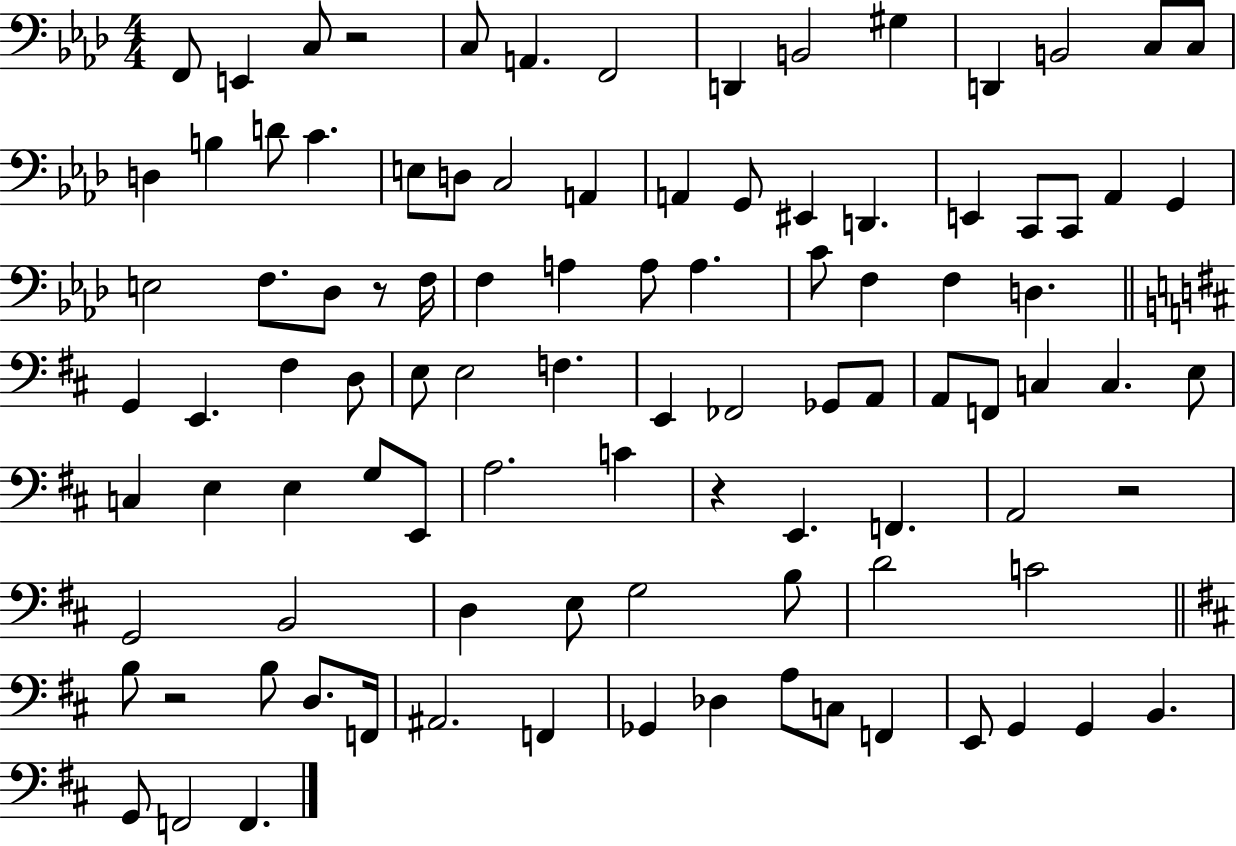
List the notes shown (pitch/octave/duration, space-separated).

F2/e E2/q C3/e R/h C3/e A2/q. F2/h D2/q B2/h G#3/q D2/q B2/h C3/e C3/e D3/q B3/q D4/e C4/q. E3/e D3/e C3/h A2/q A2/q G2/e E#2/q D2/q. E2/q C2/e C2/e Ab2/q G2/q E3/h F3/e. Db3/e R/e F3/s F3/q A3/q A3/e A3/q. C4/e F3/q F3/q D3/q. G2/q E2/q. F#3/q D3/e E3/e E3/h F3/q. E2/q Fb2/h Gb2/e A2/e A2/e F2/e C3/q C3/q. E3/e C3/q E3/q E3/q G3/e E2/e A3/h. C4/q R/q E2/q. F2/q. A2/h R/h G2/h B2/h D3/q E3/e G3/h B3/e D4/h C4/h B3/e R/h B3/e D3/e. F2/s A#2/h. F2/q Gb2/q Db3/q A3/e C3/e F2/q E2/e G2/q G2/q B2/q. G2/e F2/h F2/q.